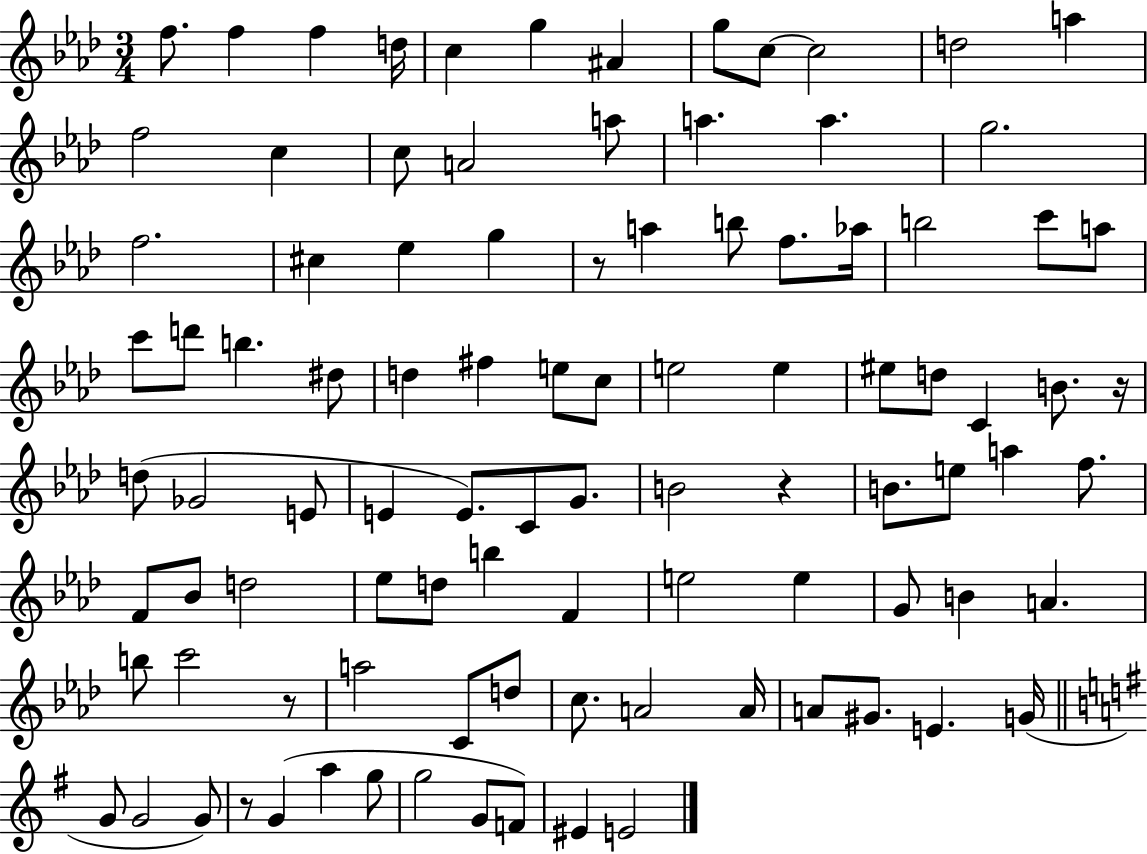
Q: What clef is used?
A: treble